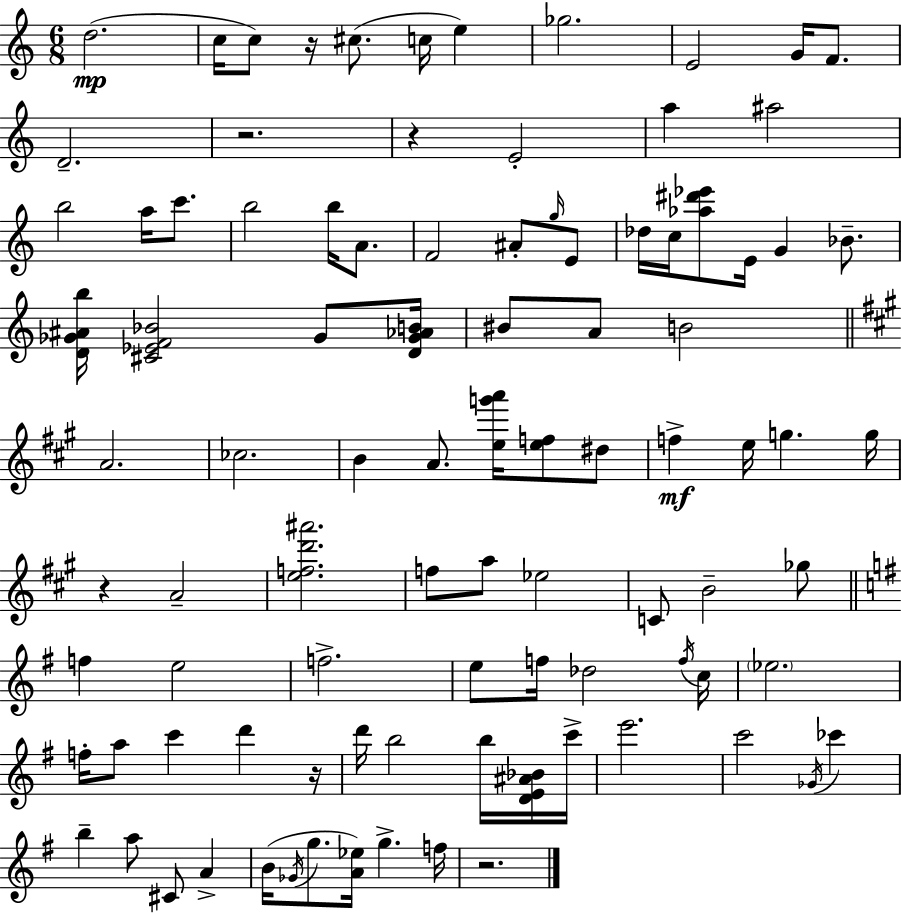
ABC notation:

X:1
T:
M:6/8
L:1/8
K:Am
(!mp!d6 | c/2 c) z/2 (^c3/2 =c/2 e2) | _g6 | E4 G/2 F3/2 |
!tenuto!D6 | z6 | z2 .E4 | a2 ^a4 |
b4 a/2 c'3/2 | b4 b/2 A3/2 | F4 .^A {g/2} E | _d/2 c/2 [_a^d'_e'] =E/2 G2 !tenuto!_B3/2 |
[D_G^Ab]/2 [^C_EF_B]4 _G [D_G_A=B]/2 | ^B A =B4 ||
K:A
A6 | _c6 | B2 A3/2 [e=g'a']/2 [e=f] ^d | !mf!!accent!=f2 e/2 =g3 =g/2 |
z2 !tenuto!A4 | [e=fd'^a']6 | =f a _e4 | =C !tenuto!B4 _g ||
K:Em
=f2 e4 | !accent!=f6 | e =f/2 _d4 {/=f/2} c/2 | _e6 |
.=f/2 a c'2 d'2 z/2 | d'/2 b4 b/2 [DE^A_B]/2 !accent!c'/2 | e'6 | c'4 {/_G/2} _c'2 |
!tenuto!b2 a ^C !accent!A2 | (B/2 {/_G/2} =g3/2 [A_e]/2) !accent!=g3 =f/2 | z6 |]